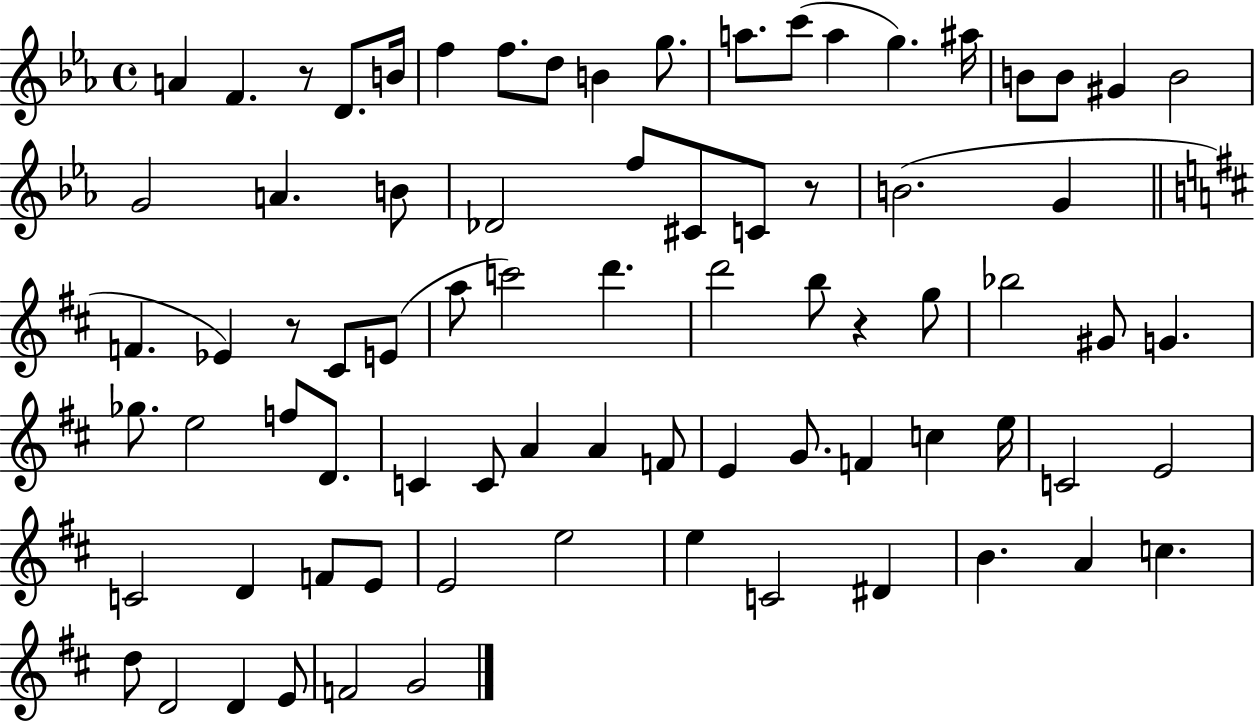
A4/q F4/q. R/e D4/e. B4/s F5/q F5/e. D5/e B4/q G5/e. A5/e. C6/e A5/q G5/q. A#5/s B4/e B4/e G#4/q B4/h G4/h A4/q. B4/e Db4/h F5/e C#4/e C4/e R/e B4/h. G4/q F4/q. Eb4/q R/e C#4/e E4/e A5/e C6/h D6/q. D6/h B5/e R/q G5/e Bb5/h G#4/e G4/q. Gb5/e. E5/h F5/e D4/e. C4/q C4/e A4/q A4/q F4/e E4/q G4/e. F4/q C5/q E5/s C4/h E4/h C4/h D4/q F4/e E4/e E4/h E5/h E5/q C4/h D#4/q B4/q. A4/q C5/q. D5/e D4/h D4/q E4/e F4/h G4/h